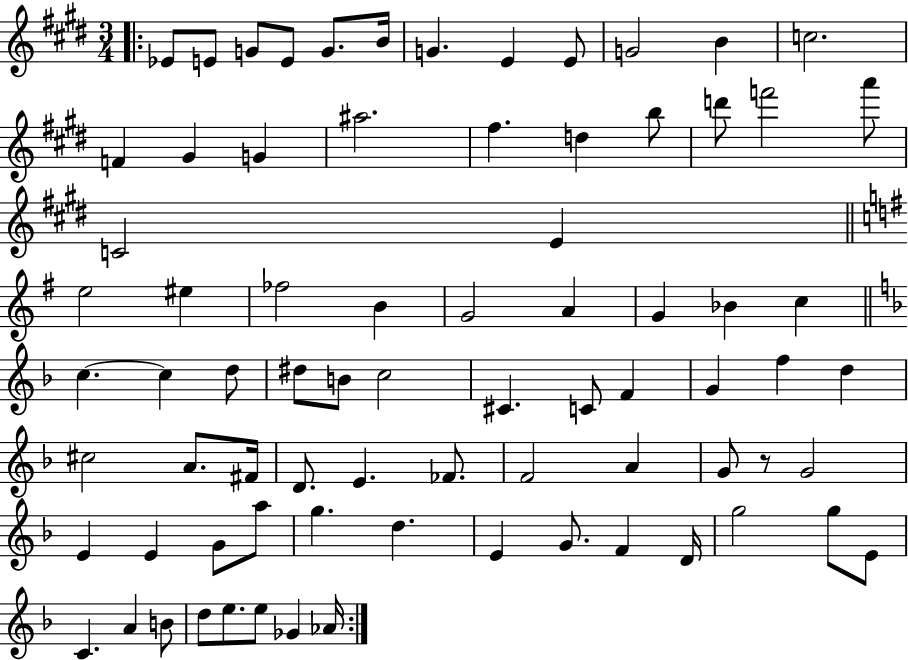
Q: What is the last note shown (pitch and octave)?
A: Ab4